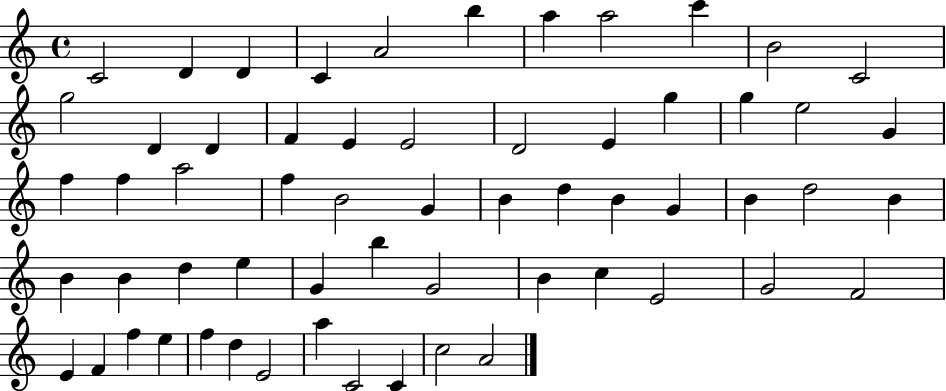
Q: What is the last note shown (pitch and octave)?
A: A4